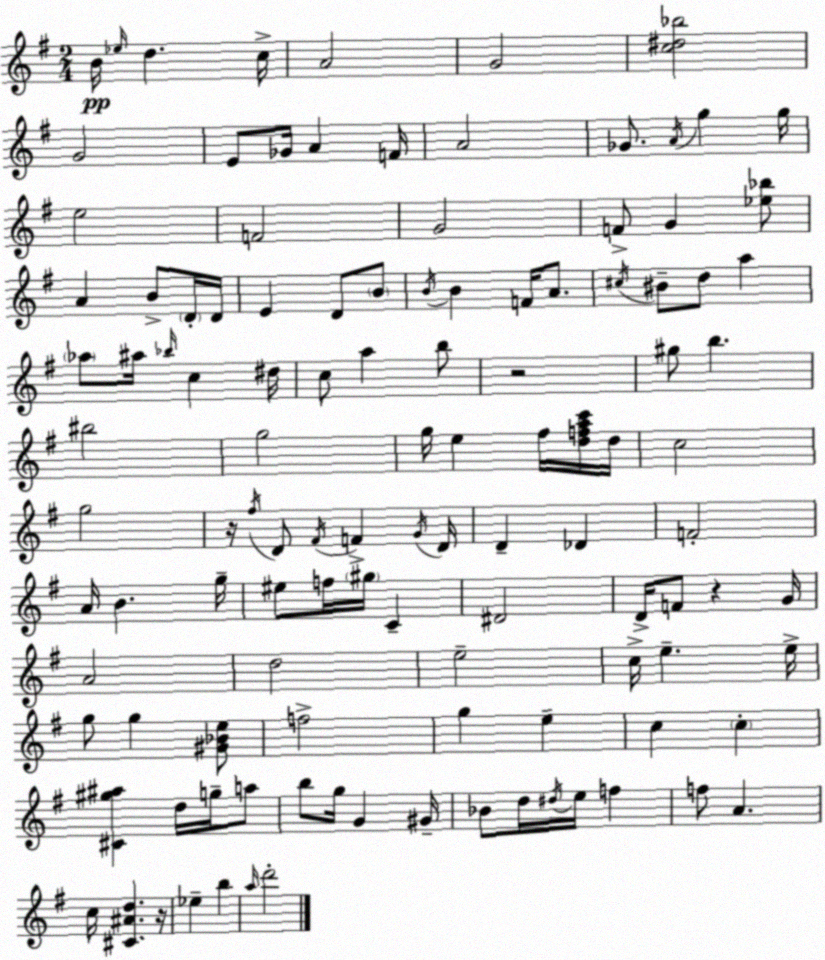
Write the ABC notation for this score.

X:1
T:
M:2/4
L:1/8
K:G
!pp!B/2 {_e/2} d3 !accent!c/2 | A4 | G4 | [c^d_b]4 |
G4 | E _G/2 A2 =F/2 | A4 | _G3/2 {/A/2} =g2 =g/2 |
e4 | =F4 | G4 | !accent!=F G2 [_e_b] |
A2 !accent!B .D/2 D/2 | E2 D B | {/B/2} B2 =F/2 A3/2 | {/^c/2} !tenuto!^B d a2 |
_a ^a/2 {_b/2} c2 ^d/2 | c a2 b | z4 | ^g b3 |
^b4 | g4 | g/2 e2 f/2 [d=fac']/2 d/2 | c4 |
g4 | z/2 {/f/2} D {/F/2} !accent!=F2 {/G/2} D/2 | !tenuto!D2 _D2 | .=F4 |
A/2 B3 !tenuto!g/2 | ^e =f/2 ^g/2 !tenuto!C2 | ^D4 | !accent!D/2 =F z2 G/2 |
A4 | d4 | !tenuto!e4 | !accent!c/2 !tenuto!e3 !accent!e/2 |
g g2 [^G_Be] | !accent!=f4 | g2 !tenuto!e2 | c2 .c2 |
[^C^g^a]2 d/2 !tenuto!=g/2 =a | b g/2 G2 !tenuto!^G/2 | _B d/2 {/^d/2} e/2 =f2 | =f A3 |
c/2 [^C^Ad]3 z/2 | !tenuto!_e2 b2 | {a/2} .d'4 |]